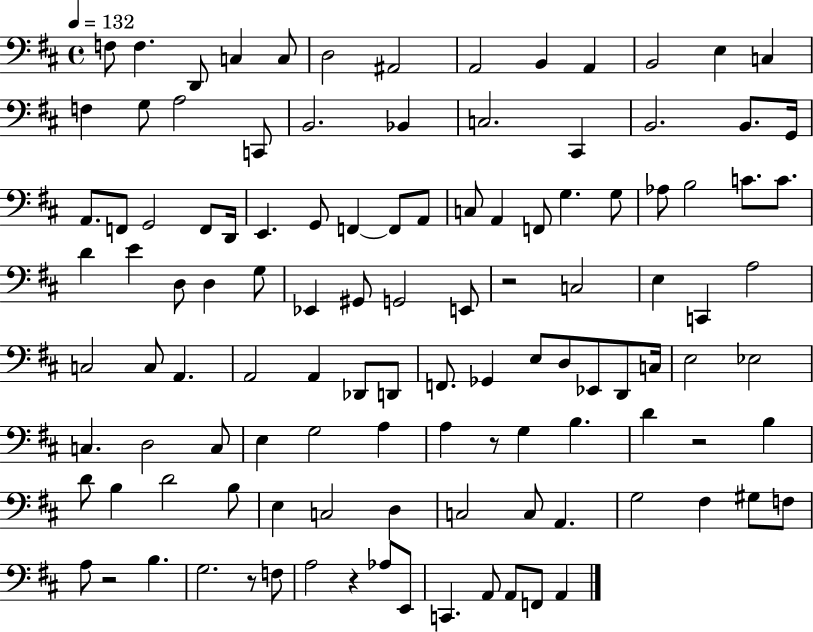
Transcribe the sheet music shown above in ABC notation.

X:1
T:
M:C
L:1/8
Q:1/4=132
K:D clef=bass
=F, =F,3 D,, =C,2 =C, | D,4 ^A,,4 | A,,4 B,,2 A,,2 | B,,4 E,2 =C,2 |
=F,2 G, A,4 =C,, | B,,6 _B,,2 | =C,6 ^C,,2 | B,,6 B,,3/2 G,,/2 |
A,,3/2 =F,, G,,4 =F,, D,,/2 | E,,3 G,, =F,,2- =F,, A,, | =C, A,,2 =F,, G,3 G, | _A, B,4 =C3/2 =C3/2 |
D2 E2 D, D,2 G, | _E,,2 ^G,, =G,,4 =E,, | z4 =C,4 | E,2 =C,,2 A,4 |
=C,4 =C, A,,3 | A,,4 A,,2 _D,, =D,, | =F,,3/2 _G,,2 E, D, _E,, D,, =C,/2 | E,4 _E,4 |
=C,3 D,4 =C, | E,2 G,4 A,2 | A,2 z G,2 B,3 | D2 z4 B,2 |
D B,2 D4 B, | E,2 =C,4 D,2 | =C,4 =C, A,,3 | G,4 F,2 ^G, =F, |
A, z4 B,3 | G,6 z =F, | A,4 z2 _A, E,, | =C,,3 A,, A,, =F,, A,,2 |]